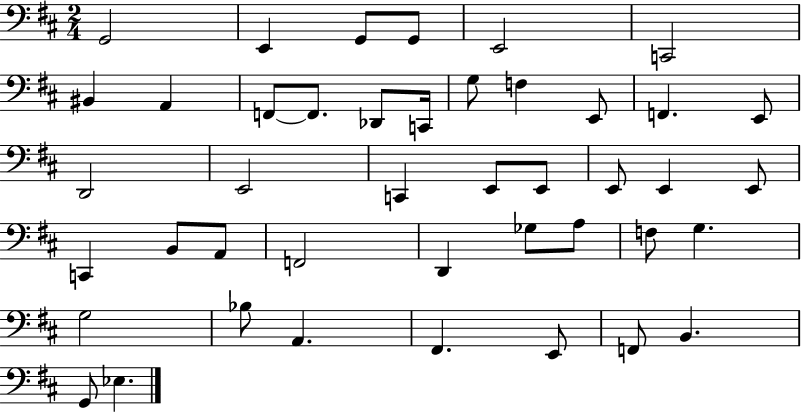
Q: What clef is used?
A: bass